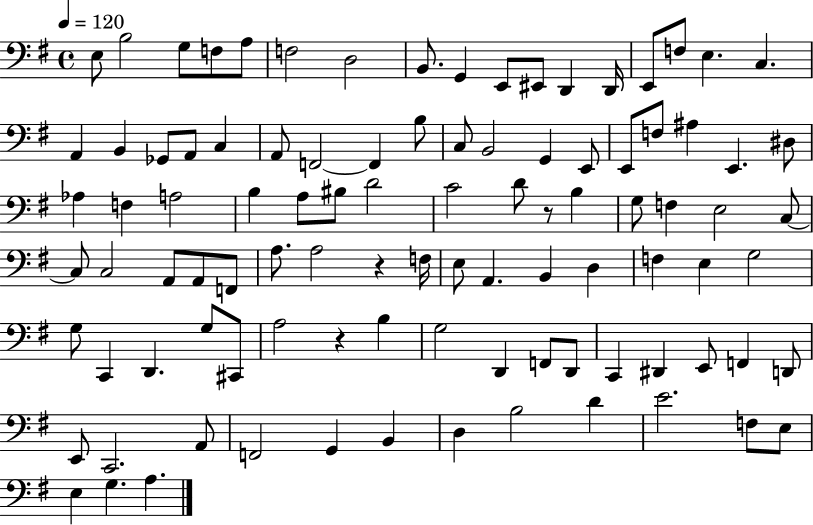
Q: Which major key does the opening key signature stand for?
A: G major